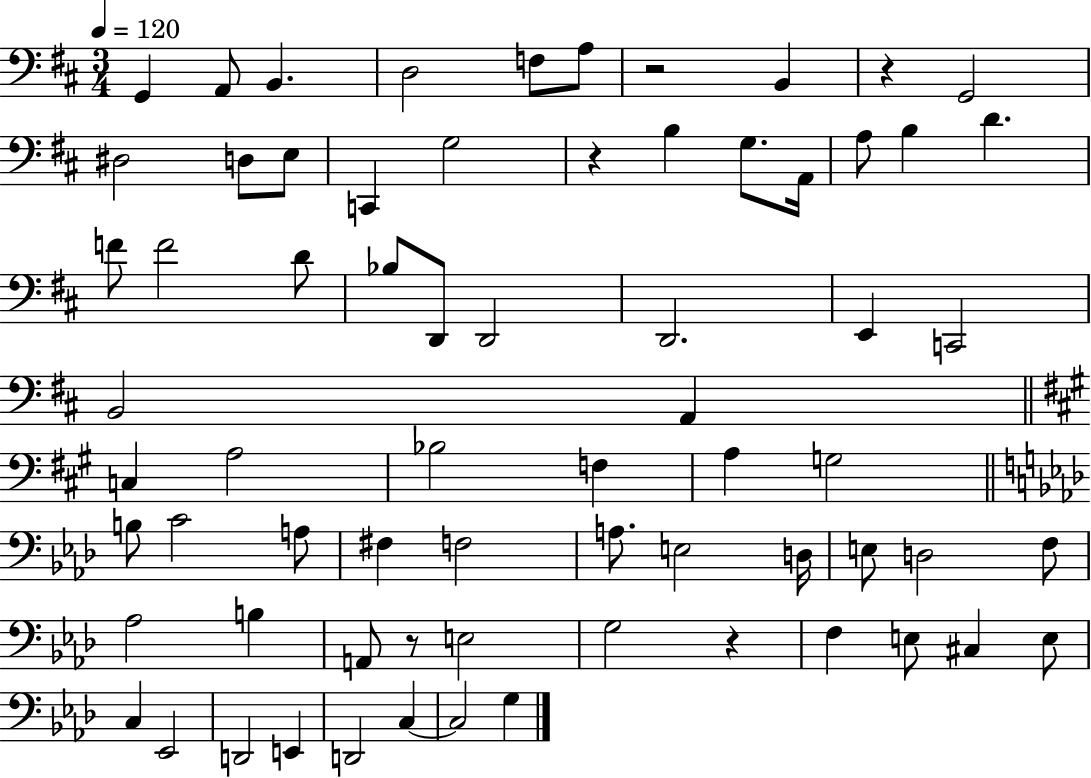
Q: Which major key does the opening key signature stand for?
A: D major